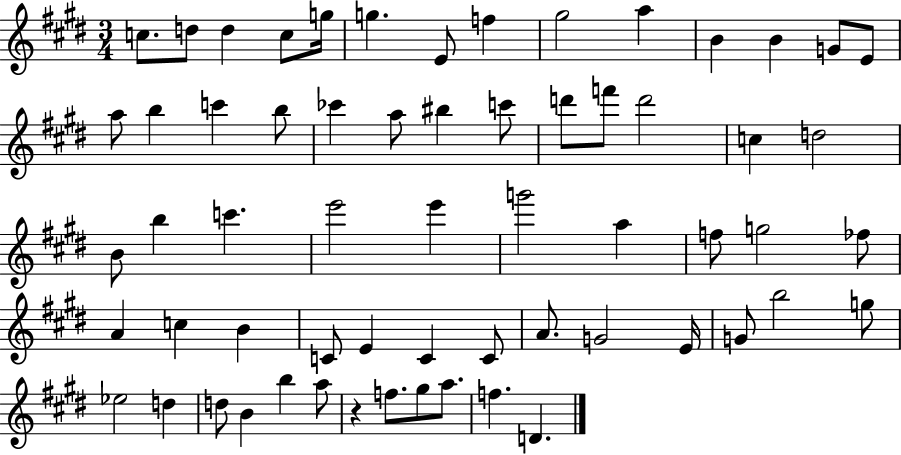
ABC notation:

X:1
T:
M:3/4
L:1/8
K:E
=c3/2 =d =d2 =c =g/2 | =g3 E =f2 | g4 a2 | B2 B2 =G E |
a b2 =c'2 b | _c'2 a ^b2 =c' | =d' =f' =d'4 | =c2 =d4 |
B b2 =c'3 | e'4 e'2 | =g'4 a2 | =f =g4 _f |
A2 =c2 B2 | =C E2 =C2 =C | A3/2 =G4 E/2 | =G b4 =g |
_e4 =d2 | =d B2 b2 a | z2 =f3/2 g a3/2 | =f3 =D3 |]